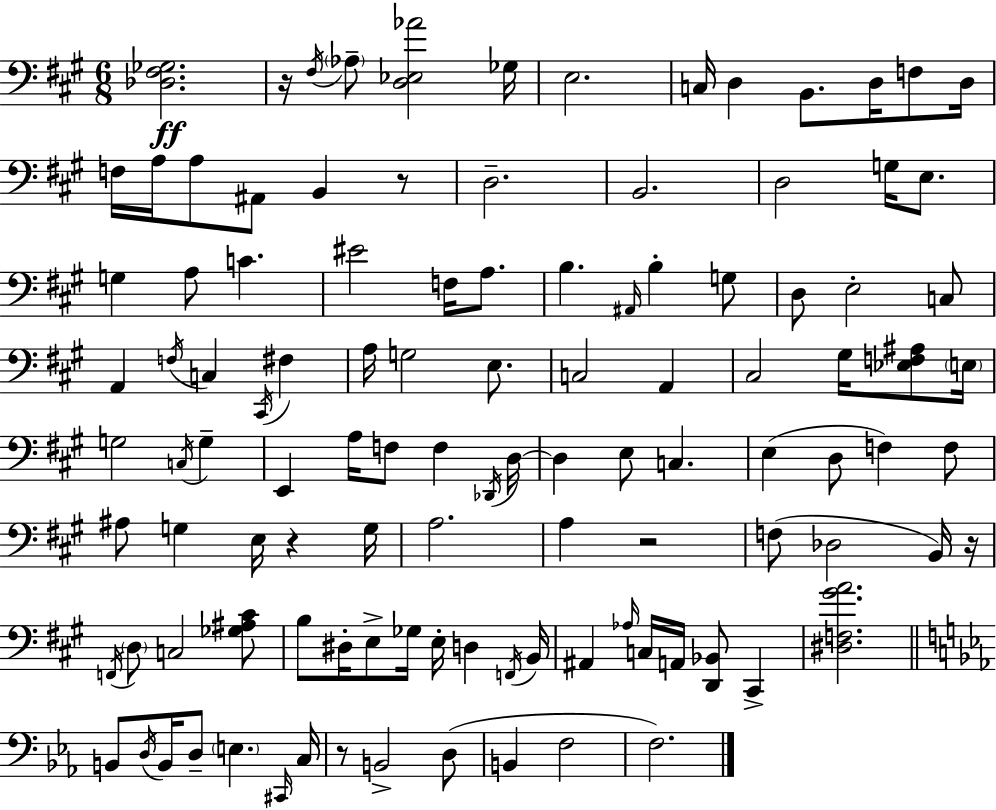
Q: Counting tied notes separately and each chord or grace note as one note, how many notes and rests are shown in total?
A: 111